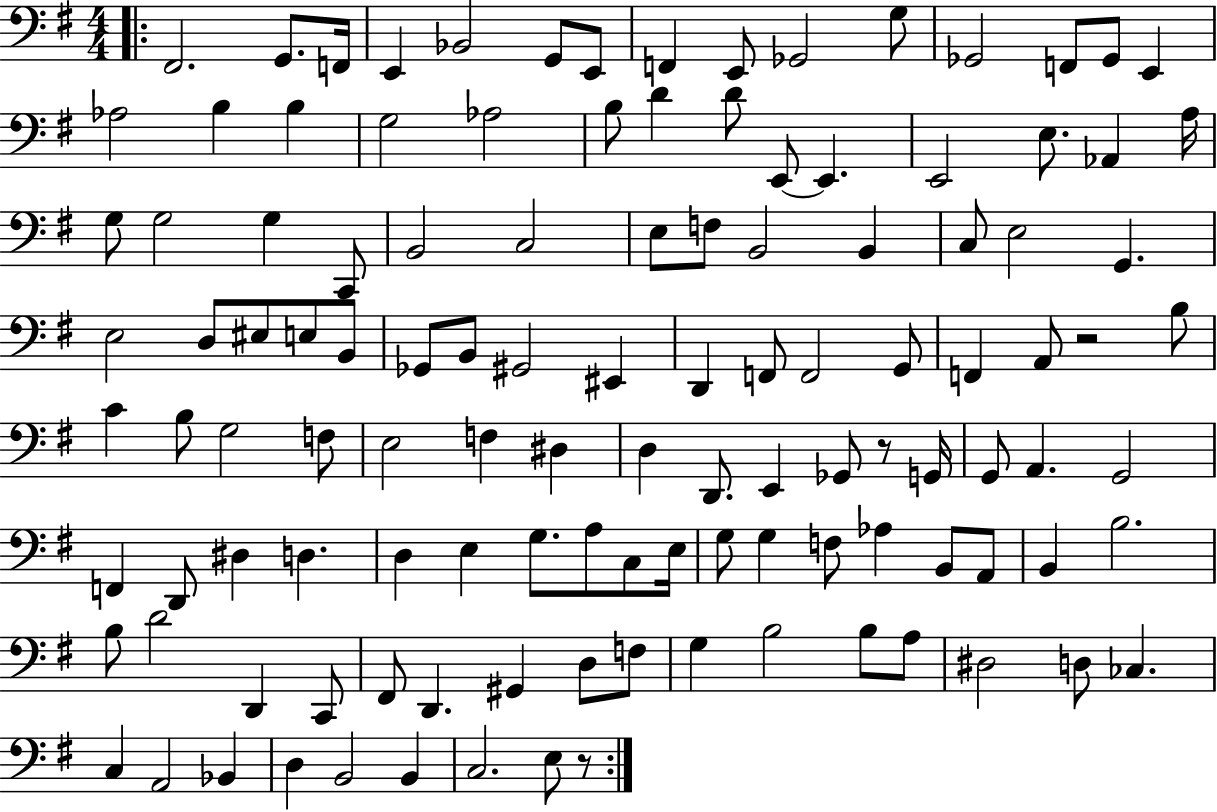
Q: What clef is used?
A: bass